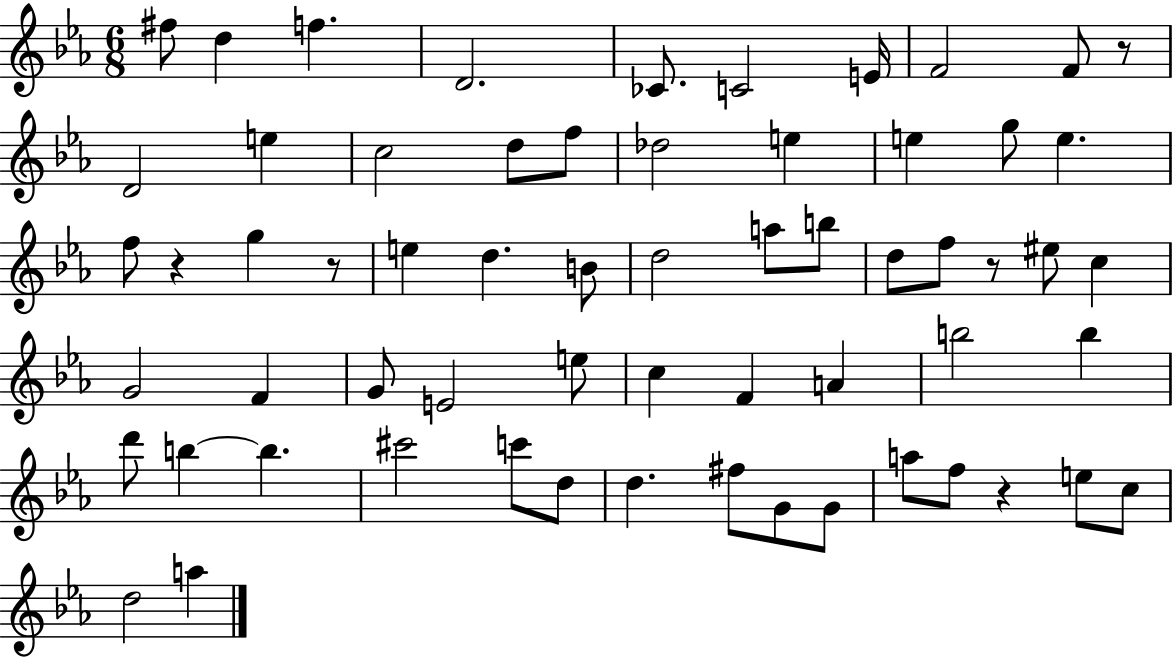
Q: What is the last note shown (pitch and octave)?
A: A5